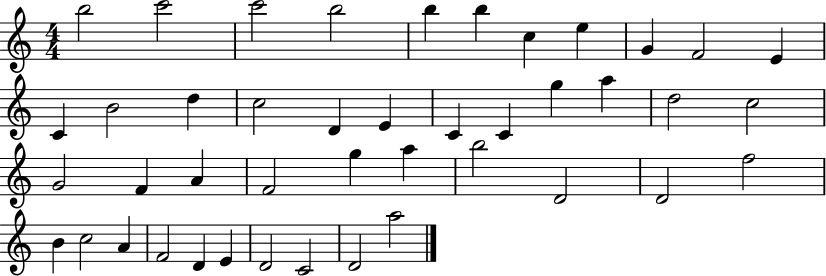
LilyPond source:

{
  \clef treble
  \numericTimeSignature
  \time 4/4
  \key c \major
  b''2 c'''2 | c'''2 b''2 | b''4 b''4 c''4 e''4 | g'4 f'2 e'4 | \break c'4 b'2 d''4 | c''2 d'4 e'4 | c'4 c'4 g''4 a''4 | d''2 c''2 | \break g'2 f'4 a'4 | f'2 g''4 a''4 | b''2 d'2 | d'2 f''2 | \break b'4 c''2 a'4 | f'2 d'4 e'4 | d'2 c'2 | d'2 a''2 | \break \bar "|."
}